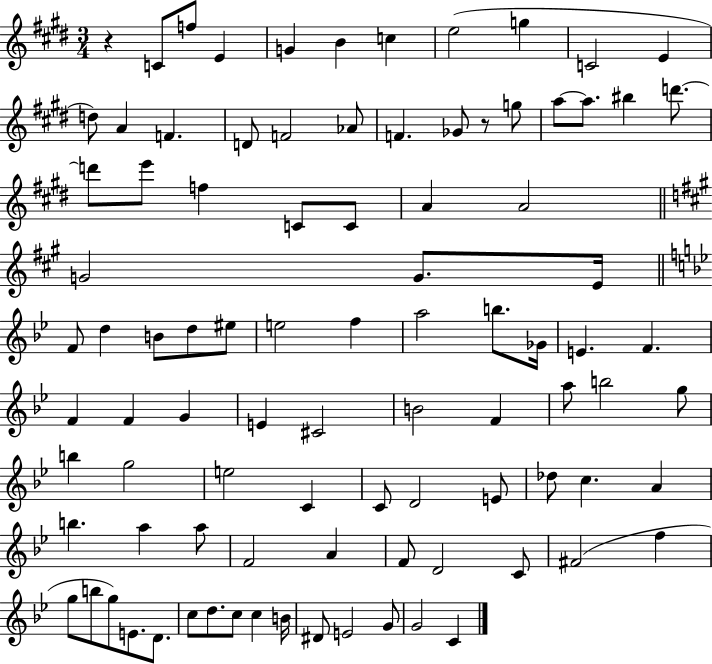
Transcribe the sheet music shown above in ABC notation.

X:1
T:
M:3/4
L:1/8
K:E
z2 =C =f E2 | =G2 B2 =c2 | (e4 =g2 | =C4 E2 |
=d) A2 =F3 | =D =F4 _A | =F3 _G z =g | a- a3/2 ^b2 =d'3/2- |
=d' e' =f2 =C =C | A2 A4 ||
K:A
=G4 =G3/2 E/2 ||
K:Bb
F d2 =B d ^e | =e4 f2 | a4 =b3/2 _G/2 | =E3 F3 |
F2 F2 G2 | =E2 ^C4 | =B4 F2 | a =b4 g |
=b2 g4 | =e4 C2 | C D4 =E | _d c3 A2 |
=b3 a2 a | F4 A2 | F D4 C | (^F4 =f2 |
g =b g) =E3/2 D3/2 | c d3/2 c c2 =B/2 | ^D =E4 G | G4 C2 |]